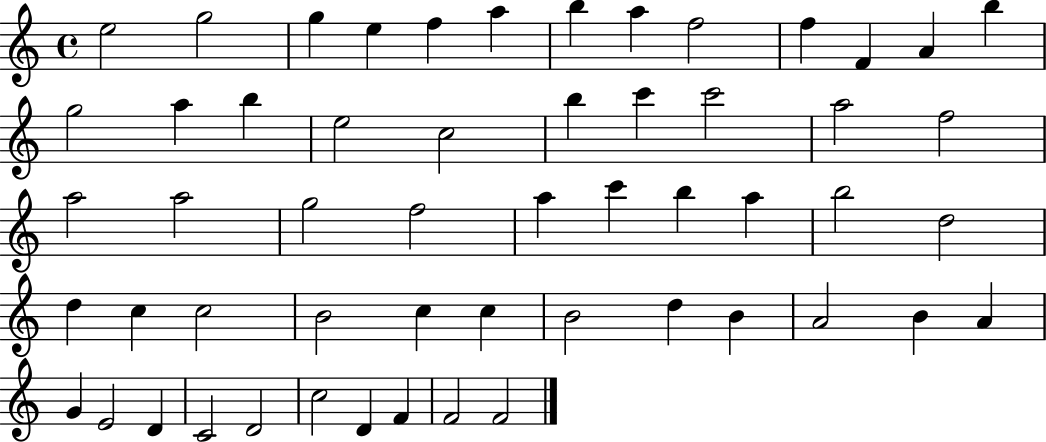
E5/h G5/h G5/q E5/q F5/q A5/q B5/q A5/q F5/h F5/q F4/q A4/q B5/q G5/h A5/q B5/q E5/h C5/h B5/q C6/q C6/h A5/h F5/h A5/h A5/h G5/h F5/h A5/q C6/q B5/q A5/q B5/h D5/h D5/q C5/q C5/h B4/h C5/q C5/q B4/h D5/q B4/q A4/h B4/q A4/q G4/q E4/h D4/q C4/h D4/h C5/h D4/q F4/q F4/h F4/h